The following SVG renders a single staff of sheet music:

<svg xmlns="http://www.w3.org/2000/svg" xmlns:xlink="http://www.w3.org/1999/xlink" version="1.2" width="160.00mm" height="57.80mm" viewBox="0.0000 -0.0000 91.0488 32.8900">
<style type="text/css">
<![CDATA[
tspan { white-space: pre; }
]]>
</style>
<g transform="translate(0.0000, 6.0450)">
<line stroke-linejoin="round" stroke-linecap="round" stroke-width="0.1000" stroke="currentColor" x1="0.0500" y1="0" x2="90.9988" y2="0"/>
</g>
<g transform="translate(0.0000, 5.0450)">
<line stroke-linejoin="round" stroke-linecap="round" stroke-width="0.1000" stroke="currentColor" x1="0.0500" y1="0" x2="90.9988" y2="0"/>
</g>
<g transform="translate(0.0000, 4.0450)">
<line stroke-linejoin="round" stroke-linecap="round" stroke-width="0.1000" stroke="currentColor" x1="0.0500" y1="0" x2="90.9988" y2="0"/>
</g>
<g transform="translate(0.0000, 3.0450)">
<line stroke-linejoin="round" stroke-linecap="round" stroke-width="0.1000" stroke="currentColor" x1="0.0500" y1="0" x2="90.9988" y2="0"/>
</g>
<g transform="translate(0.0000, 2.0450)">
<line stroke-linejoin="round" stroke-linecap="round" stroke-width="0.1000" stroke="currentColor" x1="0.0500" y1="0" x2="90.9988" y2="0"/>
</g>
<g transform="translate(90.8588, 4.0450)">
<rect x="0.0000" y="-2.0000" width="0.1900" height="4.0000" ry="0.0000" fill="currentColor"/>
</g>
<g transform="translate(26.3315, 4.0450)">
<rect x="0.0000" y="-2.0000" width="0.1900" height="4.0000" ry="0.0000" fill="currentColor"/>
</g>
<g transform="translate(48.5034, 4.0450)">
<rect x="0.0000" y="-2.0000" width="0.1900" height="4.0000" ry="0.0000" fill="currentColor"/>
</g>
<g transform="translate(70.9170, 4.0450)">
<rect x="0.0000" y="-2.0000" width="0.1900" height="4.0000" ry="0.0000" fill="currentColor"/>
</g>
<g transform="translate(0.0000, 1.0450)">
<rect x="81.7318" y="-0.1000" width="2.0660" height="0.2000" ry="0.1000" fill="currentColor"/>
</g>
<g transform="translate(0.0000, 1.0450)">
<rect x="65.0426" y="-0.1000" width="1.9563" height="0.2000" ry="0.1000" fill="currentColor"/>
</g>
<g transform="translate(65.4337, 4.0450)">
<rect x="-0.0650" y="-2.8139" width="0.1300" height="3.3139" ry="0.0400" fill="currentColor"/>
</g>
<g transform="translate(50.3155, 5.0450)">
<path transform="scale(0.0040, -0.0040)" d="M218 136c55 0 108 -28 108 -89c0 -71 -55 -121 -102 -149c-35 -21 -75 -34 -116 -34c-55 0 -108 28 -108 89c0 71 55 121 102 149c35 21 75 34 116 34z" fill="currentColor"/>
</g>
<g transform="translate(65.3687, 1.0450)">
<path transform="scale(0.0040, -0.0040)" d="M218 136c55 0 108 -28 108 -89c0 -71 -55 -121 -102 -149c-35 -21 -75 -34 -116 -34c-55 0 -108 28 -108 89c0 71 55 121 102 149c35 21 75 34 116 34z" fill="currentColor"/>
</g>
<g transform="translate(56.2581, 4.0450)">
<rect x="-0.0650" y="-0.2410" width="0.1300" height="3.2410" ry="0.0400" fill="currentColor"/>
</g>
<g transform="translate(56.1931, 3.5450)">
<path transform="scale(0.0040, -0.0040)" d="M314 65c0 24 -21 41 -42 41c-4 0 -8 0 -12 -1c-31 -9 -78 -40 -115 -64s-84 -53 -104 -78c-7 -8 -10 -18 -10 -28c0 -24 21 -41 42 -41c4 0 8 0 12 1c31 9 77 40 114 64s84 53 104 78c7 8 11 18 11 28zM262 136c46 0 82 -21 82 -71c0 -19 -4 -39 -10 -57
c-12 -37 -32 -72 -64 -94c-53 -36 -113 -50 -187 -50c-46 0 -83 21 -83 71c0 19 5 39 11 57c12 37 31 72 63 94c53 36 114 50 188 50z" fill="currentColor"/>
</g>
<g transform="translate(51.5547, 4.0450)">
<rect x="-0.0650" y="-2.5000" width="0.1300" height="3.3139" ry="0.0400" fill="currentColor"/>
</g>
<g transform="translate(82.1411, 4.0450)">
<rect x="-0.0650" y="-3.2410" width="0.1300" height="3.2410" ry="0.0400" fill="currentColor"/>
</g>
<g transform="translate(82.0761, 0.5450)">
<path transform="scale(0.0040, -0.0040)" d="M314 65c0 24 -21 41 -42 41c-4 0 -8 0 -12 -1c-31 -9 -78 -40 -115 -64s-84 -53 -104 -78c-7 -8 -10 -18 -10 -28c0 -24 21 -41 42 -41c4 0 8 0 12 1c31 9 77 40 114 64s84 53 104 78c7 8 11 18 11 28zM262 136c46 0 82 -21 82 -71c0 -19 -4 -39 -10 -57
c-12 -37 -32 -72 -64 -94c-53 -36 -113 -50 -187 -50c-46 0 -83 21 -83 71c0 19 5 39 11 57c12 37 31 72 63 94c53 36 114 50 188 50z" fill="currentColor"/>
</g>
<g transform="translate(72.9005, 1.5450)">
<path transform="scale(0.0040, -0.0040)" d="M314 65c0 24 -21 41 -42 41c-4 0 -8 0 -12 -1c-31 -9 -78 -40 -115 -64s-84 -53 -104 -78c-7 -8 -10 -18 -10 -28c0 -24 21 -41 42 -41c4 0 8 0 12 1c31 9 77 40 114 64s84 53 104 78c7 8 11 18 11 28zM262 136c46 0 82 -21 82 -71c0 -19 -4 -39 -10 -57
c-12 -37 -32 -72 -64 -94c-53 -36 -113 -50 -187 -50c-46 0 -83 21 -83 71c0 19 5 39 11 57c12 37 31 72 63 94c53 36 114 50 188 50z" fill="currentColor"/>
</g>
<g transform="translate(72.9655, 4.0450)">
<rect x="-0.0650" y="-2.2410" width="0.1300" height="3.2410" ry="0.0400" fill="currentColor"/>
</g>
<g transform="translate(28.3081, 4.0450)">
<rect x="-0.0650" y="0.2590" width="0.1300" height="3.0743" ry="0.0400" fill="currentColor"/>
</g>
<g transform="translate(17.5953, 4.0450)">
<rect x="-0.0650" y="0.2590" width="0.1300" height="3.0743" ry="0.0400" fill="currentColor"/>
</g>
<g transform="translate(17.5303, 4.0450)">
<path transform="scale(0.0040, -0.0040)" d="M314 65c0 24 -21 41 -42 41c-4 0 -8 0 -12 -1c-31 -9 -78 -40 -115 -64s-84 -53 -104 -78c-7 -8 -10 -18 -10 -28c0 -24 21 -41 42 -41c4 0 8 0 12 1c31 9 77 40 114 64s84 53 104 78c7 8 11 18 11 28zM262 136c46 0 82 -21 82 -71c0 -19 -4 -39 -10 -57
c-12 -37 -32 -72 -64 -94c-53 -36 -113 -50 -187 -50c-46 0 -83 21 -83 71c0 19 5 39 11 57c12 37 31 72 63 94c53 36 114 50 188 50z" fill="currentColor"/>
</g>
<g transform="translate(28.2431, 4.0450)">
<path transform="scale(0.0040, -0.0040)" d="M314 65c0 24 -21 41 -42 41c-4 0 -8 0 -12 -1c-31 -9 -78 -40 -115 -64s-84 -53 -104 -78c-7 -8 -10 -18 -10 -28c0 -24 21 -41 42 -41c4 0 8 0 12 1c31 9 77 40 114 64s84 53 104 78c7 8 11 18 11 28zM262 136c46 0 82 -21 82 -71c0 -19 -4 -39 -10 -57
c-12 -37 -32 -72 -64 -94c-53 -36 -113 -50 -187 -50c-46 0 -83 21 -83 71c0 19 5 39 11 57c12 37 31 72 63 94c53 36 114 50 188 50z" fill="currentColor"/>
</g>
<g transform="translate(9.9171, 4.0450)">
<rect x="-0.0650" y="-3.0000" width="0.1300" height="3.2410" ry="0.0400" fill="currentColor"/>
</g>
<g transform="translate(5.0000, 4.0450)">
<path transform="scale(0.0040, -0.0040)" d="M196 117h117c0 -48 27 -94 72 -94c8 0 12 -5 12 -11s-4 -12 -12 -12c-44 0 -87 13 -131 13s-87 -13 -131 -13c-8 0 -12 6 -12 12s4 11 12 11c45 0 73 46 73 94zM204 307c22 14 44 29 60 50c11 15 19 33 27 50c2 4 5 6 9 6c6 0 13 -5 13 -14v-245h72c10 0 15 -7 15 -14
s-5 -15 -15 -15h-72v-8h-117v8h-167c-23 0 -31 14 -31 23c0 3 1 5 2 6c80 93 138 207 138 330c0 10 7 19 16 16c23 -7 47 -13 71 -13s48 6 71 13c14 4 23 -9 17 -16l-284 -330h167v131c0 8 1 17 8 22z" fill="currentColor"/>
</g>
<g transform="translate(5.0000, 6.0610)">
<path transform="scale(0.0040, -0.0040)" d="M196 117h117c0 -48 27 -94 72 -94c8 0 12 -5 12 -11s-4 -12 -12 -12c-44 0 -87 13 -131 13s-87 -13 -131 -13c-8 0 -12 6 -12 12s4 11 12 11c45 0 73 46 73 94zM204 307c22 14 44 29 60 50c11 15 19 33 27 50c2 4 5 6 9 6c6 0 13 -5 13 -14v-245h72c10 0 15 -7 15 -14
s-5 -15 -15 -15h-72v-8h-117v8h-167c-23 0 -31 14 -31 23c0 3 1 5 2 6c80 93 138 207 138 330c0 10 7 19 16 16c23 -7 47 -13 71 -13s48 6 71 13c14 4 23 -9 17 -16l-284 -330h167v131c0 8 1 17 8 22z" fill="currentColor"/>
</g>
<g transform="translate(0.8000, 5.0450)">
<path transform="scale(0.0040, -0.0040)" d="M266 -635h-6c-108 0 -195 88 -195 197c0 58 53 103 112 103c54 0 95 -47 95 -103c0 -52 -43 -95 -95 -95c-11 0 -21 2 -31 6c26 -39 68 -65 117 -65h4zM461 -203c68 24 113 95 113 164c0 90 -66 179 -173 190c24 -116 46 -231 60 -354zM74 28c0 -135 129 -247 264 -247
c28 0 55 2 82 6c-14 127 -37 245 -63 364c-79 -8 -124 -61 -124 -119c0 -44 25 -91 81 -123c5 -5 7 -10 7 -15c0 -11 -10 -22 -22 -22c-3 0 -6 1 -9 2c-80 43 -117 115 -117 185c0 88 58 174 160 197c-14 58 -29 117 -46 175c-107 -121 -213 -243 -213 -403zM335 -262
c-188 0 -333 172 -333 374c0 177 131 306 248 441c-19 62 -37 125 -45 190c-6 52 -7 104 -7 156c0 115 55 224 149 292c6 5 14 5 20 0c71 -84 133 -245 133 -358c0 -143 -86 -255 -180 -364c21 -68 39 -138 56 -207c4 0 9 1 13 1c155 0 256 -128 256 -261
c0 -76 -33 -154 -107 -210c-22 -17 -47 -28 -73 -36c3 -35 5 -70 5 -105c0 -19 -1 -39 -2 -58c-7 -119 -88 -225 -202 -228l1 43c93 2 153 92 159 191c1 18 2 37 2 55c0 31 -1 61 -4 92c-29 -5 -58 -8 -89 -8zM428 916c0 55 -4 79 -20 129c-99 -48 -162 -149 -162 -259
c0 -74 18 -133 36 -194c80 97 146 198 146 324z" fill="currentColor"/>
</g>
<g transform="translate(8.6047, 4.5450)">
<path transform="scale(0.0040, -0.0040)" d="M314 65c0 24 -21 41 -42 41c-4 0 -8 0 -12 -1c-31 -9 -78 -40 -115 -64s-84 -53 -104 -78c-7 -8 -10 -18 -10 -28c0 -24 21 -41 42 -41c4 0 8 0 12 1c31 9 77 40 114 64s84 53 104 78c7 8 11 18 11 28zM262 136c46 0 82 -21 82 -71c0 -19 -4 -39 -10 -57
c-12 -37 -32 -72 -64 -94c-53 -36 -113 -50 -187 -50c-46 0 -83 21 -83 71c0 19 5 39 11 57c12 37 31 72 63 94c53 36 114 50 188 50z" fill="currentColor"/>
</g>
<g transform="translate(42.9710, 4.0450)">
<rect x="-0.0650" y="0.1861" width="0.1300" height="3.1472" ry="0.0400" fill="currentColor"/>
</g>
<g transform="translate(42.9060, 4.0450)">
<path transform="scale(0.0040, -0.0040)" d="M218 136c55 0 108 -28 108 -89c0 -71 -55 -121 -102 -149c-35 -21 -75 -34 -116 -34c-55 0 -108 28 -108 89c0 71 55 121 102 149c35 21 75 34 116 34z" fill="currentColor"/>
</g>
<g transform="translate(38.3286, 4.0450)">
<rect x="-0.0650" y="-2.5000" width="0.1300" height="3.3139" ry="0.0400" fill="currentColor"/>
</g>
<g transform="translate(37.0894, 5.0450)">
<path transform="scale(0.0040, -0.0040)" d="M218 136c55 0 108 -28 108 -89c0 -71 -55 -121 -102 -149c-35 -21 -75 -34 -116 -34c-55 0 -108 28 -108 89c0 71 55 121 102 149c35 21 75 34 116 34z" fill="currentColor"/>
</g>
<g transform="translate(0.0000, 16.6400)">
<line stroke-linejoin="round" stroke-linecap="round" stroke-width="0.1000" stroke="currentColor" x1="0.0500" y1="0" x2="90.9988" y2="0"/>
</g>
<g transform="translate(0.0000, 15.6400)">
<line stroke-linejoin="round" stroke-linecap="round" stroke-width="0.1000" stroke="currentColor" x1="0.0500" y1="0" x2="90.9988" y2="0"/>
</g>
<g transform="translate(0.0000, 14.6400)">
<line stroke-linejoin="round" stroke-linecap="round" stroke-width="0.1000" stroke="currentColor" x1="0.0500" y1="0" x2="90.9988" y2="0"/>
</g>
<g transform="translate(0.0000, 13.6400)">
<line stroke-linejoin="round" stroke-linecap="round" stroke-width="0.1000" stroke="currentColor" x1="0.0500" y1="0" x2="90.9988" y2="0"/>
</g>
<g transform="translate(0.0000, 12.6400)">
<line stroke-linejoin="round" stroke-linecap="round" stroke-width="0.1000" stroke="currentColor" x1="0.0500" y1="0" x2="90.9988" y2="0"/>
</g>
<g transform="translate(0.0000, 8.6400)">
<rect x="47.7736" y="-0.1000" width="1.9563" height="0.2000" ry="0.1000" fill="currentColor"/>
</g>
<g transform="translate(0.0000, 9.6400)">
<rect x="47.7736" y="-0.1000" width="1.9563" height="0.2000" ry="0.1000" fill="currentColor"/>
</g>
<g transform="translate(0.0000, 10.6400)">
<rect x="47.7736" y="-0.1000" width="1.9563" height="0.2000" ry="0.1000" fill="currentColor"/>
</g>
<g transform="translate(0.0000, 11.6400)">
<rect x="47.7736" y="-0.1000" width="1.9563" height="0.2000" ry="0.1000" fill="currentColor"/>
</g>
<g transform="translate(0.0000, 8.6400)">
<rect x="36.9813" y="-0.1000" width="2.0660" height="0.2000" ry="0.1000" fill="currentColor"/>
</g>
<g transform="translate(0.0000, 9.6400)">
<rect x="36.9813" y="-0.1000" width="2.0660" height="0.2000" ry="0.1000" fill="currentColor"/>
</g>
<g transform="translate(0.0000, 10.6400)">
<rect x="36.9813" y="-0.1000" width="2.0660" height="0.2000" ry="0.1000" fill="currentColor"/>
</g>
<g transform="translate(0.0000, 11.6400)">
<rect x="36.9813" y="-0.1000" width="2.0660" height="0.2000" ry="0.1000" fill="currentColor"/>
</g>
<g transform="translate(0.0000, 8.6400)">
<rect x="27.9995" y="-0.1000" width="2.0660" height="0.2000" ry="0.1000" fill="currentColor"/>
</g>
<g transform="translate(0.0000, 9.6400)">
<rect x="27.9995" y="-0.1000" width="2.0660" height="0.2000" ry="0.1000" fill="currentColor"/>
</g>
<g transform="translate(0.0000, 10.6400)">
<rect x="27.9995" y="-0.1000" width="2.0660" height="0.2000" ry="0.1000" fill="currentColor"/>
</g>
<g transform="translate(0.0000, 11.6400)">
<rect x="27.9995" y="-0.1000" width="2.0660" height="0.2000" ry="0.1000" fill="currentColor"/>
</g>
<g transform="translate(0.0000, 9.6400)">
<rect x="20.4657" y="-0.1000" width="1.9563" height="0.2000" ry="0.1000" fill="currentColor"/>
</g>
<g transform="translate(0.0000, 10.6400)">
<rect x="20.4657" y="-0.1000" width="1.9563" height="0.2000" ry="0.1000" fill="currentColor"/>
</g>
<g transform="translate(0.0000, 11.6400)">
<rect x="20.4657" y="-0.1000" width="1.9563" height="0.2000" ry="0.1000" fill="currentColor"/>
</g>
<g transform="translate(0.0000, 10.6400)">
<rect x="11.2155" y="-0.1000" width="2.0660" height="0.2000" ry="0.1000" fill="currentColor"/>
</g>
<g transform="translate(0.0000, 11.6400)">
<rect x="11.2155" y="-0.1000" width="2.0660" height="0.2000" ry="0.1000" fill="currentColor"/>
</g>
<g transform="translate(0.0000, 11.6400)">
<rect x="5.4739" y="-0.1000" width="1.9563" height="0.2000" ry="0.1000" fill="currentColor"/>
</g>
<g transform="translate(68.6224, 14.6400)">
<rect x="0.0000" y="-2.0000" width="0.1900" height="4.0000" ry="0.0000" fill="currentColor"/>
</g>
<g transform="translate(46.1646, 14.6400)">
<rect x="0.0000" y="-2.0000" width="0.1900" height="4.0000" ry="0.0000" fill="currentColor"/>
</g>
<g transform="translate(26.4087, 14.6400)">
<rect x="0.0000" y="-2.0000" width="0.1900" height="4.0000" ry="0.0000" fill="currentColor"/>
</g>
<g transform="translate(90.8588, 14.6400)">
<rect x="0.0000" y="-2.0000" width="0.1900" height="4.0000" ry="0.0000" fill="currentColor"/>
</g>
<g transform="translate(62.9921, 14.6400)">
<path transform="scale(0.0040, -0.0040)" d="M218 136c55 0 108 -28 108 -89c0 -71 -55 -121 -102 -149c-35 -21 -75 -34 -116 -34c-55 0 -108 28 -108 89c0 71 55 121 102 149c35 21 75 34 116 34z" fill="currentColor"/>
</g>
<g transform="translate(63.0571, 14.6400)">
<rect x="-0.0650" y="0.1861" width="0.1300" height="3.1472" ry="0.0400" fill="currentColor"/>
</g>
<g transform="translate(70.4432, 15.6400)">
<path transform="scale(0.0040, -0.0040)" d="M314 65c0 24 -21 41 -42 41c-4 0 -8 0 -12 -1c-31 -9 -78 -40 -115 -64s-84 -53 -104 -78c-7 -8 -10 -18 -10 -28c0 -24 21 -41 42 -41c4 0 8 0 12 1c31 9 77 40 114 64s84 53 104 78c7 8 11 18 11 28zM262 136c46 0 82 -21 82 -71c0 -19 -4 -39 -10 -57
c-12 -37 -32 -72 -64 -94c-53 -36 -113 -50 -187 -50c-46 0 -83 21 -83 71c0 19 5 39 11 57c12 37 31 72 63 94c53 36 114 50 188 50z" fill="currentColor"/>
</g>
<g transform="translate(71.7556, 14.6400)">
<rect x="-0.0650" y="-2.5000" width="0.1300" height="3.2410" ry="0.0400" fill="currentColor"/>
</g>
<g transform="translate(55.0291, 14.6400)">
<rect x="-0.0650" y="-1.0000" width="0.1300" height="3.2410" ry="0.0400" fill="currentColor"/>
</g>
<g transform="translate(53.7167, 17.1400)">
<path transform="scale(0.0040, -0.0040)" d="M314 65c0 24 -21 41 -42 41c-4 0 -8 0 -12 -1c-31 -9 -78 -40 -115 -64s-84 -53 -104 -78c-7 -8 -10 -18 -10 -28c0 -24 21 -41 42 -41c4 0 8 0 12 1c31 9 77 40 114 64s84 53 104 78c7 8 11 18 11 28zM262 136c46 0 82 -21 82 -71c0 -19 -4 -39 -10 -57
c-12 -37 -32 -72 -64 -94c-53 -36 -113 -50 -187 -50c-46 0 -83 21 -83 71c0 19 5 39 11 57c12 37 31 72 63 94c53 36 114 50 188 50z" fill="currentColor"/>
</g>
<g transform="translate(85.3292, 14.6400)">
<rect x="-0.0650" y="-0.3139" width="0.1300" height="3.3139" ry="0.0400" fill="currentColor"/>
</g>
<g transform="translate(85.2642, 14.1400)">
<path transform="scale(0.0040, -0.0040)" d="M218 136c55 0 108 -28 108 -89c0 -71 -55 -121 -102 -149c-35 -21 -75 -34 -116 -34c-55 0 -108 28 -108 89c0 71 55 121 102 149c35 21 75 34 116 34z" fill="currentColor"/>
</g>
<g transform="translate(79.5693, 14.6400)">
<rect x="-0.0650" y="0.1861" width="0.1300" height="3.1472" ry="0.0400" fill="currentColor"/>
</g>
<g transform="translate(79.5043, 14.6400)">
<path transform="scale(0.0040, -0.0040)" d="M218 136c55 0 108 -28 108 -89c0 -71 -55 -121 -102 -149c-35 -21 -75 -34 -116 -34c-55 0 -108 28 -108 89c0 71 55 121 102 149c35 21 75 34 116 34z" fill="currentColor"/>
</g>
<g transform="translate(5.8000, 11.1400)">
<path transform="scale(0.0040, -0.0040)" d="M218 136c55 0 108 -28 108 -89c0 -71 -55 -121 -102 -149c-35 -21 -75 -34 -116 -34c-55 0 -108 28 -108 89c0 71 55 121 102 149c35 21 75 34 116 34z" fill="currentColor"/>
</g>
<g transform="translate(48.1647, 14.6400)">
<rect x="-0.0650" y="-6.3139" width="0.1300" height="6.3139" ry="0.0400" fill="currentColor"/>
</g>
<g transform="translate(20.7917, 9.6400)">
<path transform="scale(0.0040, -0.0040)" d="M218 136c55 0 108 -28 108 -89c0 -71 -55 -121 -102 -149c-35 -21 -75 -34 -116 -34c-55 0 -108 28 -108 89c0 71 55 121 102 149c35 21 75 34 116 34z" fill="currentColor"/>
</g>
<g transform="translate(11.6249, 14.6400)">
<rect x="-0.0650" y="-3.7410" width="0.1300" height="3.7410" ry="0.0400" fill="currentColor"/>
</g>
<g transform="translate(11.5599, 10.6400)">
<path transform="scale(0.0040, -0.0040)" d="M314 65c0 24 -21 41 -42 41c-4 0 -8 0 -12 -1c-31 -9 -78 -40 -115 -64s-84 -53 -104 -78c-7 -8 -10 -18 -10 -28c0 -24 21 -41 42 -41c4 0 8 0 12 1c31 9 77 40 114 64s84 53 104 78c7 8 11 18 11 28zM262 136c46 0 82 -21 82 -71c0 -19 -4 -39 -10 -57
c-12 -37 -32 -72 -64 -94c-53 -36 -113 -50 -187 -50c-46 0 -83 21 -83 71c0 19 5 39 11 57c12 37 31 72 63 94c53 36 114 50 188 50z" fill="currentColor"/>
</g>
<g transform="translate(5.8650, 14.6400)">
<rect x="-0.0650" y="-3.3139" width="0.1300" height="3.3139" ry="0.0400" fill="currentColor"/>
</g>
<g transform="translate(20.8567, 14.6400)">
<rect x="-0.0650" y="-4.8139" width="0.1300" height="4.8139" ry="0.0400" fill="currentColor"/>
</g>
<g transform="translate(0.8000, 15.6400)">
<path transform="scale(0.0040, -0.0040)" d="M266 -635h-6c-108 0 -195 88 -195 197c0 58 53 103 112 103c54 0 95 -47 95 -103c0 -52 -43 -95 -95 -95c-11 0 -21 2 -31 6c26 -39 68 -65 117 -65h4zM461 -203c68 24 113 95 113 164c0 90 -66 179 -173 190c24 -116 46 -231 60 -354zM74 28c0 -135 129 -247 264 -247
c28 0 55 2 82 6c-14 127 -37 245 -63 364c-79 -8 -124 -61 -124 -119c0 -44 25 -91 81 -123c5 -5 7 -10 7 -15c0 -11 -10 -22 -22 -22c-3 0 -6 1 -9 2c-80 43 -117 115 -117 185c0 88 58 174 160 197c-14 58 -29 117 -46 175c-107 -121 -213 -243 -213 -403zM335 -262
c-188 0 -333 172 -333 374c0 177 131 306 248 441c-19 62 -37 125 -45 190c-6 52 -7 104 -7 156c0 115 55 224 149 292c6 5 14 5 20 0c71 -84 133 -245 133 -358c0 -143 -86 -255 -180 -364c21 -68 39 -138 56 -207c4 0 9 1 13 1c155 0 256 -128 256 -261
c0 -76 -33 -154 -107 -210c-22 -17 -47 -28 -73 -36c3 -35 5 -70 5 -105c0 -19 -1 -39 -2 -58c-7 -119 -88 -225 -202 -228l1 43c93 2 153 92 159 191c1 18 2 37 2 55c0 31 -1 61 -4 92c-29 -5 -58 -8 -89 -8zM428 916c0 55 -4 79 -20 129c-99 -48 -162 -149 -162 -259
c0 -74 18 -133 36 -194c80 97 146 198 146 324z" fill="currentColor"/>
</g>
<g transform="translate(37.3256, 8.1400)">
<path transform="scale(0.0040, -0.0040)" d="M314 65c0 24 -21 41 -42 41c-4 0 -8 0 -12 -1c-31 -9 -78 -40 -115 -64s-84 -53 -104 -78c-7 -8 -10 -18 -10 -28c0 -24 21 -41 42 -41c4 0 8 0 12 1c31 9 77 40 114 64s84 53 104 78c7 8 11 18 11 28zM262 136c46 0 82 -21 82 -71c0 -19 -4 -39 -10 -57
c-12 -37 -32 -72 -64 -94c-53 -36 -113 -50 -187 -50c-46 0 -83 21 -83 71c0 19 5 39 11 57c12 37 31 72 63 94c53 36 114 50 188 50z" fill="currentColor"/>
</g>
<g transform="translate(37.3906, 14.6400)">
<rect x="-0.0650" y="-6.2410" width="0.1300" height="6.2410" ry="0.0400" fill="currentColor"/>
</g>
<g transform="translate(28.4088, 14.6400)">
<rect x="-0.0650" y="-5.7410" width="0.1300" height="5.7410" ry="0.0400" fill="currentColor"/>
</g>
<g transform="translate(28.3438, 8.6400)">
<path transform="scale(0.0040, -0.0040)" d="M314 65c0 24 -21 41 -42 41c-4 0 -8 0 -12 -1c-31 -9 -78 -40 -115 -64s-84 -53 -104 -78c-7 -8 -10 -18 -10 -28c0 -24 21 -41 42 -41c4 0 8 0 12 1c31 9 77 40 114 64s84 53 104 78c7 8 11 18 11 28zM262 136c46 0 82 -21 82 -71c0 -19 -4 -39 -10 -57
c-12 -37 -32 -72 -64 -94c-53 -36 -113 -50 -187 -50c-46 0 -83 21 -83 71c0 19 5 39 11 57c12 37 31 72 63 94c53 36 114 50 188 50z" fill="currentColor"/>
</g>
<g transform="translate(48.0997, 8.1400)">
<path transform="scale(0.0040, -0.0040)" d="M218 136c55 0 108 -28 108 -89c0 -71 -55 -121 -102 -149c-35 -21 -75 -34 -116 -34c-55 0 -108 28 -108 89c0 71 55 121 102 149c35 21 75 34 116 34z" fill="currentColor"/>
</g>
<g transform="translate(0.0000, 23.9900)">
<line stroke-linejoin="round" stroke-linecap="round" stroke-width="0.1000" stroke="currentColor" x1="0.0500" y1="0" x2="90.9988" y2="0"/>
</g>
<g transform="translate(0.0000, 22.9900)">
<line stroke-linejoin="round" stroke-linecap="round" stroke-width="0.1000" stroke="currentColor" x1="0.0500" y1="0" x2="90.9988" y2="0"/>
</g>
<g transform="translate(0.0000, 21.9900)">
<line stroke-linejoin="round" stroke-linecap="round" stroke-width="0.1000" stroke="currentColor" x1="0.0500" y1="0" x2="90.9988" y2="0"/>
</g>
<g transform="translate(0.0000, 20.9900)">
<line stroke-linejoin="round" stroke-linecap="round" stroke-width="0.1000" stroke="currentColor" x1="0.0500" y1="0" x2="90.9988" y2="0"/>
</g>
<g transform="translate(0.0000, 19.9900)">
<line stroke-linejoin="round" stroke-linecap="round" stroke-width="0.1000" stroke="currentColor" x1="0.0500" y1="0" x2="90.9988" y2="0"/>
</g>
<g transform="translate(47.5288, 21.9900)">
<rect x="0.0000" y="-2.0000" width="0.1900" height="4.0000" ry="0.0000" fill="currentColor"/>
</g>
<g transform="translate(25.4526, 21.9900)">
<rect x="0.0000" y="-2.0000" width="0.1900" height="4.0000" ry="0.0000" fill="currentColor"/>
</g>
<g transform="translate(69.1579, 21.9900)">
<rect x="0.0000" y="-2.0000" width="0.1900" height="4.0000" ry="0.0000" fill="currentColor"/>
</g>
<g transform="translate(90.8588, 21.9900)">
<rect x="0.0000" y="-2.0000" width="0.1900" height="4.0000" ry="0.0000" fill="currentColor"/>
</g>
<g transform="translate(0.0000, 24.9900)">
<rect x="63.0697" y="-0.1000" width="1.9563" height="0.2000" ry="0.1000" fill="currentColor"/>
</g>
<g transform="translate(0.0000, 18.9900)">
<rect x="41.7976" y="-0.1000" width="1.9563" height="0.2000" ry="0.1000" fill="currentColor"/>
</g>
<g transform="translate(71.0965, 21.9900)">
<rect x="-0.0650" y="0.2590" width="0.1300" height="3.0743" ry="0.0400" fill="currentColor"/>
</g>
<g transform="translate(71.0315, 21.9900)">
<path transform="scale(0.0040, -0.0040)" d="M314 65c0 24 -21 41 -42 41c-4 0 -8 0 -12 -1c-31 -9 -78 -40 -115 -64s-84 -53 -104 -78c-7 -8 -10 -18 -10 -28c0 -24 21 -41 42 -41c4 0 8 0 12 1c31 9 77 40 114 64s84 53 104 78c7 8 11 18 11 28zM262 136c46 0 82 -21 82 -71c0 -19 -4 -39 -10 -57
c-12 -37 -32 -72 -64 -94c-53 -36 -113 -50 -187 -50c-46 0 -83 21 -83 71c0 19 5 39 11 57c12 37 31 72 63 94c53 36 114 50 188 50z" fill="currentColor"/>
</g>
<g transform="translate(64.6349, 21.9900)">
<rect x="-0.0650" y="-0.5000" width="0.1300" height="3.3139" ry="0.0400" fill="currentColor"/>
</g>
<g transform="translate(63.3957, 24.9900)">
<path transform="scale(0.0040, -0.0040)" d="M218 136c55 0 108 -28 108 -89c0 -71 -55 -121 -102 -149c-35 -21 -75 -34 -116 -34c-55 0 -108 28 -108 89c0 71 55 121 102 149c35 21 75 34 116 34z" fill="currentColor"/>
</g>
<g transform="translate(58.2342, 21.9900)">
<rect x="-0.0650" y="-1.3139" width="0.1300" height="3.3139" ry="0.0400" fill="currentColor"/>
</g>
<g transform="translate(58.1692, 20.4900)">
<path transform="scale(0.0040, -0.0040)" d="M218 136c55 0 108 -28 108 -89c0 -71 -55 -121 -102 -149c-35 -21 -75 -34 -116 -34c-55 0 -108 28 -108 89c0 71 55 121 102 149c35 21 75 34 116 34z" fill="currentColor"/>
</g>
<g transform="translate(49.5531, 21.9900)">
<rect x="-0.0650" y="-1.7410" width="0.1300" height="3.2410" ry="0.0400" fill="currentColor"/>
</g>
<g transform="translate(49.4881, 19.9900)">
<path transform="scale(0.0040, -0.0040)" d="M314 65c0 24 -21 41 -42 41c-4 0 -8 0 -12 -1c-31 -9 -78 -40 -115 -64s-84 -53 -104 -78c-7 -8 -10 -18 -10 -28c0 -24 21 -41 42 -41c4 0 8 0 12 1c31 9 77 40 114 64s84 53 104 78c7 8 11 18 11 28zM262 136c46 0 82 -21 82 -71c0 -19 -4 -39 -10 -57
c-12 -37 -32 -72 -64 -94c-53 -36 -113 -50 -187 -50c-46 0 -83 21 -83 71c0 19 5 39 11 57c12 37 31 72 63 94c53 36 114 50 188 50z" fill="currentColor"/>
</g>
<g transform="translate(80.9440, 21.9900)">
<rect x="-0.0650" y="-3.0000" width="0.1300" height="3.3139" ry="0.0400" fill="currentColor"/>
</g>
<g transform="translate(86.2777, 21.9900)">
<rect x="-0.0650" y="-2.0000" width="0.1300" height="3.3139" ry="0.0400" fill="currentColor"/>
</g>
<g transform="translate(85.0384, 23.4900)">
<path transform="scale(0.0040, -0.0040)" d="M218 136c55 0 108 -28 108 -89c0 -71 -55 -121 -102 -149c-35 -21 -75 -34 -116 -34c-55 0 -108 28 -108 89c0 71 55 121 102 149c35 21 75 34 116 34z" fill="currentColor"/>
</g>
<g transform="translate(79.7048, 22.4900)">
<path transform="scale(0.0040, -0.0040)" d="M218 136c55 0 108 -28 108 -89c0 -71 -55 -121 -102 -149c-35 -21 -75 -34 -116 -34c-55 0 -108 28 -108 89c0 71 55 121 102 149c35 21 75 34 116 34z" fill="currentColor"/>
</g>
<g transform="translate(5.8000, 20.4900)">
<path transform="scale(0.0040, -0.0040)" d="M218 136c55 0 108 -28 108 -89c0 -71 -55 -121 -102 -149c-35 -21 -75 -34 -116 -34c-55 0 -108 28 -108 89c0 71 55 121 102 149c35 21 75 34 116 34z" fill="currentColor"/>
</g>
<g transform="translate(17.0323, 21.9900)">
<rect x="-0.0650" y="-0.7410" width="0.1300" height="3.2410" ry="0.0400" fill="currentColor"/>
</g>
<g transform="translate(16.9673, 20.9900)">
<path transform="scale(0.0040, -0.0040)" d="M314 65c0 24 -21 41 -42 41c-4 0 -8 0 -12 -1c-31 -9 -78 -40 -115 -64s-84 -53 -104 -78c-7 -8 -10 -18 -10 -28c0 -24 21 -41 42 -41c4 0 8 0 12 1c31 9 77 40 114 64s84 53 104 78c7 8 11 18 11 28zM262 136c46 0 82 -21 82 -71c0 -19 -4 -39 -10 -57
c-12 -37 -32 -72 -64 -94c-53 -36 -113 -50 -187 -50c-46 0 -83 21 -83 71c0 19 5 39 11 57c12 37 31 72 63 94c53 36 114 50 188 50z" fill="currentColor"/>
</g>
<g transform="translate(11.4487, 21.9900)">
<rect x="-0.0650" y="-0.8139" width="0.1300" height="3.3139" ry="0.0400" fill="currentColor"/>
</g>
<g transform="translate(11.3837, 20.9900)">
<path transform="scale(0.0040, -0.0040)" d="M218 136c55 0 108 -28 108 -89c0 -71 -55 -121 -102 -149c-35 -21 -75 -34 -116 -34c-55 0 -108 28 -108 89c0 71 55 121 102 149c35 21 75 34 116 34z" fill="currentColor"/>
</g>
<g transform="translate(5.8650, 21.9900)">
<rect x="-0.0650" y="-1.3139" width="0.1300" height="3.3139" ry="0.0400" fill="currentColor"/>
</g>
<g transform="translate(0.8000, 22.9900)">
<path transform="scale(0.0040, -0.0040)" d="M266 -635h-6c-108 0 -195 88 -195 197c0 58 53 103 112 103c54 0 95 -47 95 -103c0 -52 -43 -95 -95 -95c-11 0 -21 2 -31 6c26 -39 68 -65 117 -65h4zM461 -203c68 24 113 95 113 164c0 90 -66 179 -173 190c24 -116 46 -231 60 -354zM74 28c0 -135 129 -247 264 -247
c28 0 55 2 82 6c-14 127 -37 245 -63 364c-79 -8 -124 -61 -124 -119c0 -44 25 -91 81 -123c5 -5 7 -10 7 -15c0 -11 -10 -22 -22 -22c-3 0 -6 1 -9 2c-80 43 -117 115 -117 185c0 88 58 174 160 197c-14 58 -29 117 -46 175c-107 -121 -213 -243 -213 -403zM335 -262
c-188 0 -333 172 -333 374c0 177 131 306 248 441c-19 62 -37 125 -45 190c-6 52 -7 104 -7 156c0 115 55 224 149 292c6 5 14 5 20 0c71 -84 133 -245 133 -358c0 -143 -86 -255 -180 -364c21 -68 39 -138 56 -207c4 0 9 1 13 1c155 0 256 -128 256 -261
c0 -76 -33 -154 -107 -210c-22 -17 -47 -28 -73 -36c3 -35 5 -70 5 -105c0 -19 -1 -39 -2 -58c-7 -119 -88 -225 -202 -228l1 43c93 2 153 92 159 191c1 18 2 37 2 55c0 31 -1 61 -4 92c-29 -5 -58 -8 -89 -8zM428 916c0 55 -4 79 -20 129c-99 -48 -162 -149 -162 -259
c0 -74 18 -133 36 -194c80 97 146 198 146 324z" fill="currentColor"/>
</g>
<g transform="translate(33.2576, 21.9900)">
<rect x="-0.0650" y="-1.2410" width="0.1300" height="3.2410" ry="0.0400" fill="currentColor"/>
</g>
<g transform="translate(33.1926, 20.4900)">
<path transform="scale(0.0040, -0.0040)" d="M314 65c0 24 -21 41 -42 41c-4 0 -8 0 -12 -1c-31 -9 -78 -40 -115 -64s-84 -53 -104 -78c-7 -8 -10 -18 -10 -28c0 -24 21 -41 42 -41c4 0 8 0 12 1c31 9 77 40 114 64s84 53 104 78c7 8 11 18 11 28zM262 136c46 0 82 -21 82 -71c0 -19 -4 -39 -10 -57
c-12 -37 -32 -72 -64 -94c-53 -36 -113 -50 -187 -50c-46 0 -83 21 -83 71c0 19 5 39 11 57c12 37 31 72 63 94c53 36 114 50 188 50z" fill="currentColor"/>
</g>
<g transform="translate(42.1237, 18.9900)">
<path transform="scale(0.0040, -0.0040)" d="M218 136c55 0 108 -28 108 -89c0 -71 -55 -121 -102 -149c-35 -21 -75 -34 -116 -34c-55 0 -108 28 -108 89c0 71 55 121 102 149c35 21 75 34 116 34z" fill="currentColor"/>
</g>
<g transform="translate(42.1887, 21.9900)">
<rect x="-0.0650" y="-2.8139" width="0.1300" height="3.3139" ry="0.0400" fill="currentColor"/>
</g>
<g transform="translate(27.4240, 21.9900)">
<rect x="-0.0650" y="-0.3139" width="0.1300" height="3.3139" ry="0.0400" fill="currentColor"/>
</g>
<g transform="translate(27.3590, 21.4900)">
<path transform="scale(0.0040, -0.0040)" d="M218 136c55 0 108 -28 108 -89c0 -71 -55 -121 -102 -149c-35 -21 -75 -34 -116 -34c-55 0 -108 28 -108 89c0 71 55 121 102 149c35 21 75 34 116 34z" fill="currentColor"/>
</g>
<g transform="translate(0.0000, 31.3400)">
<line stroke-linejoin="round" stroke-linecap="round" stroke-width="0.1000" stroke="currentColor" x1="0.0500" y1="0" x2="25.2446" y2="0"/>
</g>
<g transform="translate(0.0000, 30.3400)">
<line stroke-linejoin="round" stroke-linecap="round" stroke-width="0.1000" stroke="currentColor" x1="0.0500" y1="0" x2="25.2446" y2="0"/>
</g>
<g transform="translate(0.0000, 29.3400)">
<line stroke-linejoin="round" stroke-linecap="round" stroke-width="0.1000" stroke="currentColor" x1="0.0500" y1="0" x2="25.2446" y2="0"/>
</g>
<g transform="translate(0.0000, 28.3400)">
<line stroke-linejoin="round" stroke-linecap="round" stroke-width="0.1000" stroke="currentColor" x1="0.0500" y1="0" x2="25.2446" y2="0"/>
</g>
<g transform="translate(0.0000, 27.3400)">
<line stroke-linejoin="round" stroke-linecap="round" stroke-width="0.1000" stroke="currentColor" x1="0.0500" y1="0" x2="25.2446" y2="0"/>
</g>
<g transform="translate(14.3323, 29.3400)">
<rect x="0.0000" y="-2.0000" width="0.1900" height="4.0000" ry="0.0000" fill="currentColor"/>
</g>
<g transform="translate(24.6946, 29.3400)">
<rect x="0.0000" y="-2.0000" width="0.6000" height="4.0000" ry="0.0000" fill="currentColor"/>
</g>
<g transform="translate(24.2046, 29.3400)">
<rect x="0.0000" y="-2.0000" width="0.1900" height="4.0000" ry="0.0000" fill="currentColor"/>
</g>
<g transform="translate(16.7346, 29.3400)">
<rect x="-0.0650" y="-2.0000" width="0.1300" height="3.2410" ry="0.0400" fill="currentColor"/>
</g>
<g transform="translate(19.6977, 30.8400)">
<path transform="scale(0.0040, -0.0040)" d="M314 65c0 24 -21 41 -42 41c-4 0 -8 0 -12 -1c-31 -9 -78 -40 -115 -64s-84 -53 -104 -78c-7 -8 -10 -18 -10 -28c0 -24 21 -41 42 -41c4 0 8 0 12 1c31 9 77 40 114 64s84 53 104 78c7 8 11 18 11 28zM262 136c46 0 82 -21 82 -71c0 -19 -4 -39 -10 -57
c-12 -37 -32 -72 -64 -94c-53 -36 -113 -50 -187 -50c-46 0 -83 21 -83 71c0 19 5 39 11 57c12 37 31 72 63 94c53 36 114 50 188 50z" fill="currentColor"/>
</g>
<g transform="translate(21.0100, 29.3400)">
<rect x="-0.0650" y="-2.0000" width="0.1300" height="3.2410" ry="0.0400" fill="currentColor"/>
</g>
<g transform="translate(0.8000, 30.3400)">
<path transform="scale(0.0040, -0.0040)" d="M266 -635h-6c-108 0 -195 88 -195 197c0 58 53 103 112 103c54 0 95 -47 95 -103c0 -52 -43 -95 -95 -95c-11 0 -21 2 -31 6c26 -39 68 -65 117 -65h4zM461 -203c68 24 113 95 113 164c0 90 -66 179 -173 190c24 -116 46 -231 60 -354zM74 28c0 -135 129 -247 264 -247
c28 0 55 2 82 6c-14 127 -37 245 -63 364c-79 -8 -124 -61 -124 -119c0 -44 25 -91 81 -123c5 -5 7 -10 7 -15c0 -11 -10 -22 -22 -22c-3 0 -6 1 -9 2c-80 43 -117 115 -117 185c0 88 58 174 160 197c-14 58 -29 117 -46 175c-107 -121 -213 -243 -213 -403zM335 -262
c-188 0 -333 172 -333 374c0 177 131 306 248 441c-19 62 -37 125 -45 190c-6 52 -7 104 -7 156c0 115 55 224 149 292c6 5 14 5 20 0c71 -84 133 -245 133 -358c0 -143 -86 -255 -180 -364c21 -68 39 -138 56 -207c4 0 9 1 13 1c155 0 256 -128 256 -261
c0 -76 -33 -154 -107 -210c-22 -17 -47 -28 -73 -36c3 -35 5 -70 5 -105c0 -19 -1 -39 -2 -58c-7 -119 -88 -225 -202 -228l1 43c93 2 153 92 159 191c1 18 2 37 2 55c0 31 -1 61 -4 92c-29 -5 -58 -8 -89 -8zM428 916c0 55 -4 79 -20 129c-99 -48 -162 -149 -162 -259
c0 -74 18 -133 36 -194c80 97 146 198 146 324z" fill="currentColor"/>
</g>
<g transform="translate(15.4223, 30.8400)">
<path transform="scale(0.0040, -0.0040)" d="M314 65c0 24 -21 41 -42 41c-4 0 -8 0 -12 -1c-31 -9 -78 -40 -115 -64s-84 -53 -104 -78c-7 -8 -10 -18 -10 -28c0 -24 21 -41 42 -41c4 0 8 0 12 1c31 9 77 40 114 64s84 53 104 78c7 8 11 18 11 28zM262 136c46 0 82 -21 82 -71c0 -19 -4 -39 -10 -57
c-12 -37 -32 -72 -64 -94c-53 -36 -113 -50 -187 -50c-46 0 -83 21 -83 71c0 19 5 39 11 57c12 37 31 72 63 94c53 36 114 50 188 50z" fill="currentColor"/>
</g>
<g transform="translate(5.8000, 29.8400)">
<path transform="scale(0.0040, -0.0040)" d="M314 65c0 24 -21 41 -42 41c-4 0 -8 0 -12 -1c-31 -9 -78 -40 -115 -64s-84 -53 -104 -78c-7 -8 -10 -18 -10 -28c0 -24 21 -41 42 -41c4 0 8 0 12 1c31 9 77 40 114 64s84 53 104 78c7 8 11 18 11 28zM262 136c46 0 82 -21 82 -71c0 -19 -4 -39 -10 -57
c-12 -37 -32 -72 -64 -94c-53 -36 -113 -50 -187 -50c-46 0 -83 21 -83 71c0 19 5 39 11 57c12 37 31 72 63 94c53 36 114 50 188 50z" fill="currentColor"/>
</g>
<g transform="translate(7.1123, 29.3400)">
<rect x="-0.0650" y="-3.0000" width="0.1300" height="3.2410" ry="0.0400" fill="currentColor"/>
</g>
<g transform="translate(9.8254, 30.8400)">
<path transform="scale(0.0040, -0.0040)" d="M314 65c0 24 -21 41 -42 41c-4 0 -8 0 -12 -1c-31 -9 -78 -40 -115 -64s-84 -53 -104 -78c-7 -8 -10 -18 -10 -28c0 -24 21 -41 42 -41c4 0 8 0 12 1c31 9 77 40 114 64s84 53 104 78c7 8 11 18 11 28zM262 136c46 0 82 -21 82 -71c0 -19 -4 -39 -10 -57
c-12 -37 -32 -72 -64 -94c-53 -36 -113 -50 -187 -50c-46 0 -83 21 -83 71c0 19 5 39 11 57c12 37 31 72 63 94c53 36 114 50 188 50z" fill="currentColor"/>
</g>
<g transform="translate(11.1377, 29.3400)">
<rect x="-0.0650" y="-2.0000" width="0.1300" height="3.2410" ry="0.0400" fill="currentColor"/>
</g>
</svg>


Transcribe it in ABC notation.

X:1
T:
M:4/4
L:1/8
K:C
A4 B4 | B4 G2 B2 | G2 c4 a2 | g4 b4 |
b2 c'4 e'2 | g'4 a'4 | a'2 D4 B2 | G4 B2 c2 |
e2 d2 d4 | c2 e4 a2 | f4 e2 C2 | B4 A2 F2 |
A4 F4 | F4 F4 |]